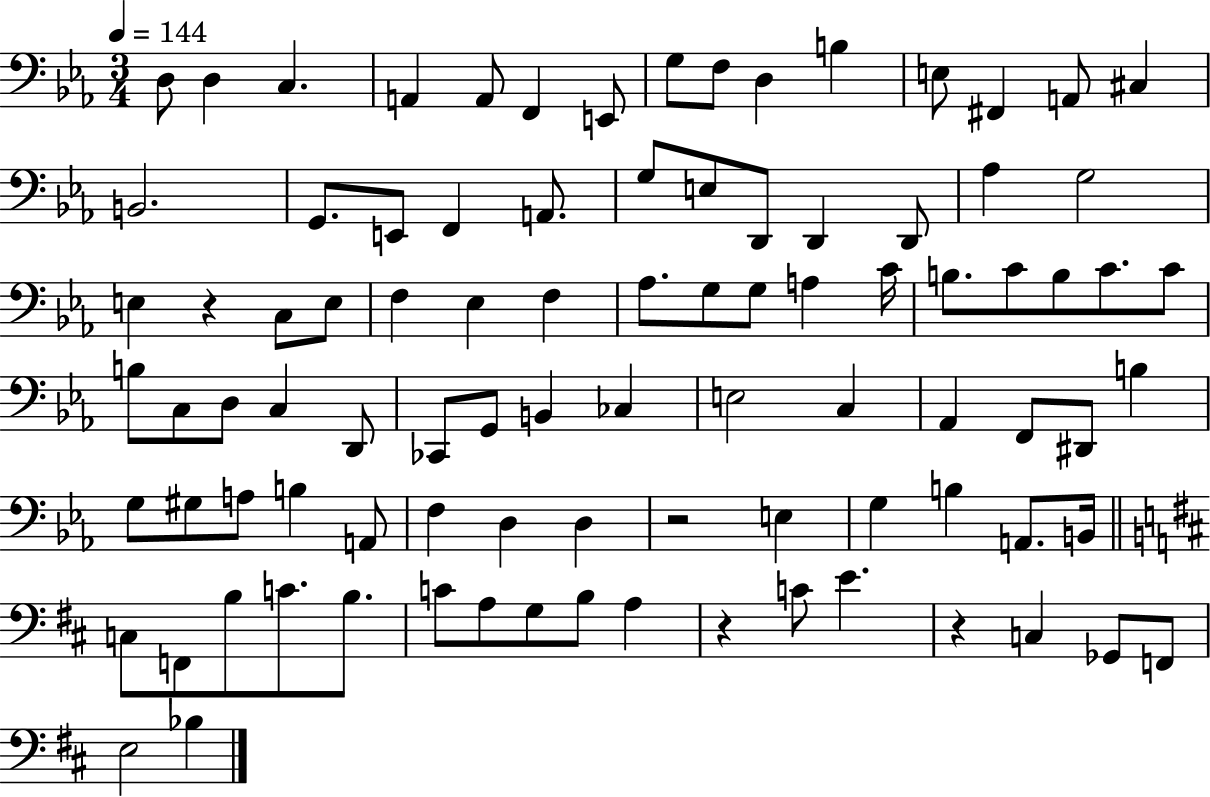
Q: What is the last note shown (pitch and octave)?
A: Bb3